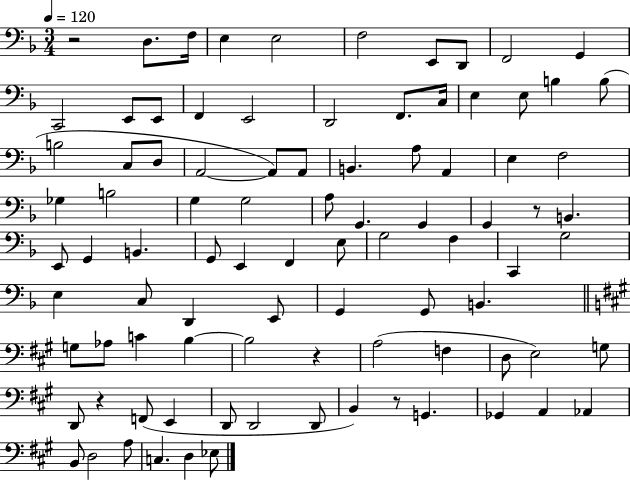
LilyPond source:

{
  \clef bass
  \numericTimeSignature
  \time 3/4
  \key f \major
  \tempo 4 = 120
  r2 d8. f16 | e4 e2 | f2 e,8 d,8 | f,2 g,4 | \break c,2 e,8 e,8 | f,4 e,2 | d,2 f,8. c16 | e4 e8 b4 b8( | \break b2 c8 d8 | a,2~ a,8) a,8 | b,4. a8 a,4 | e4 f2 | \break ges4 b2 | g4 g2 | a8 g,4. g,4 | g,4 r8 b,4. | \break e,8 g,4 b,4. | g,8 e,4 f,4 e8 | g2 f4 | c,4 g2 | \break e4 c8 d,4 e,8 | g,4 g,8 b,4. | \bar "||" \break \key a \major g8 aes8 c'4 b4~ | b2 r4 | a2( f4 | d8 e2) g8 | \break d,8 r4 f,8( e,4 | d,8 d,2 d,8 | b,4) r8 g,4. | ges,4 a,4 aes,4 | \break b,8 d2 a8 | c4. d4 ees8 | \bar "|."
}